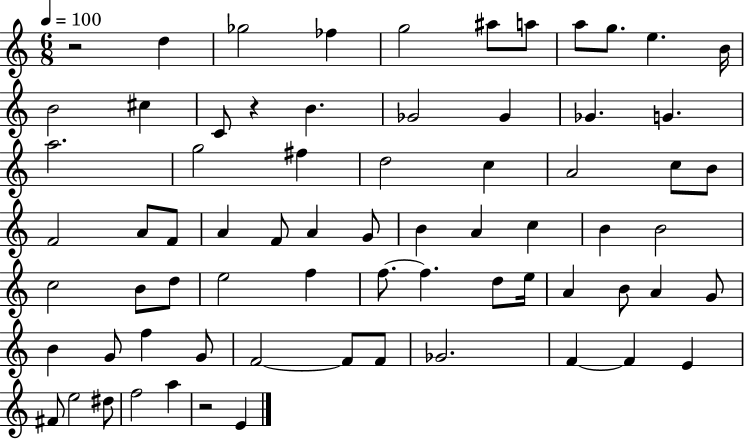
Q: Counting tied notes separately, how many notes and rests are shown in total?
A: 71